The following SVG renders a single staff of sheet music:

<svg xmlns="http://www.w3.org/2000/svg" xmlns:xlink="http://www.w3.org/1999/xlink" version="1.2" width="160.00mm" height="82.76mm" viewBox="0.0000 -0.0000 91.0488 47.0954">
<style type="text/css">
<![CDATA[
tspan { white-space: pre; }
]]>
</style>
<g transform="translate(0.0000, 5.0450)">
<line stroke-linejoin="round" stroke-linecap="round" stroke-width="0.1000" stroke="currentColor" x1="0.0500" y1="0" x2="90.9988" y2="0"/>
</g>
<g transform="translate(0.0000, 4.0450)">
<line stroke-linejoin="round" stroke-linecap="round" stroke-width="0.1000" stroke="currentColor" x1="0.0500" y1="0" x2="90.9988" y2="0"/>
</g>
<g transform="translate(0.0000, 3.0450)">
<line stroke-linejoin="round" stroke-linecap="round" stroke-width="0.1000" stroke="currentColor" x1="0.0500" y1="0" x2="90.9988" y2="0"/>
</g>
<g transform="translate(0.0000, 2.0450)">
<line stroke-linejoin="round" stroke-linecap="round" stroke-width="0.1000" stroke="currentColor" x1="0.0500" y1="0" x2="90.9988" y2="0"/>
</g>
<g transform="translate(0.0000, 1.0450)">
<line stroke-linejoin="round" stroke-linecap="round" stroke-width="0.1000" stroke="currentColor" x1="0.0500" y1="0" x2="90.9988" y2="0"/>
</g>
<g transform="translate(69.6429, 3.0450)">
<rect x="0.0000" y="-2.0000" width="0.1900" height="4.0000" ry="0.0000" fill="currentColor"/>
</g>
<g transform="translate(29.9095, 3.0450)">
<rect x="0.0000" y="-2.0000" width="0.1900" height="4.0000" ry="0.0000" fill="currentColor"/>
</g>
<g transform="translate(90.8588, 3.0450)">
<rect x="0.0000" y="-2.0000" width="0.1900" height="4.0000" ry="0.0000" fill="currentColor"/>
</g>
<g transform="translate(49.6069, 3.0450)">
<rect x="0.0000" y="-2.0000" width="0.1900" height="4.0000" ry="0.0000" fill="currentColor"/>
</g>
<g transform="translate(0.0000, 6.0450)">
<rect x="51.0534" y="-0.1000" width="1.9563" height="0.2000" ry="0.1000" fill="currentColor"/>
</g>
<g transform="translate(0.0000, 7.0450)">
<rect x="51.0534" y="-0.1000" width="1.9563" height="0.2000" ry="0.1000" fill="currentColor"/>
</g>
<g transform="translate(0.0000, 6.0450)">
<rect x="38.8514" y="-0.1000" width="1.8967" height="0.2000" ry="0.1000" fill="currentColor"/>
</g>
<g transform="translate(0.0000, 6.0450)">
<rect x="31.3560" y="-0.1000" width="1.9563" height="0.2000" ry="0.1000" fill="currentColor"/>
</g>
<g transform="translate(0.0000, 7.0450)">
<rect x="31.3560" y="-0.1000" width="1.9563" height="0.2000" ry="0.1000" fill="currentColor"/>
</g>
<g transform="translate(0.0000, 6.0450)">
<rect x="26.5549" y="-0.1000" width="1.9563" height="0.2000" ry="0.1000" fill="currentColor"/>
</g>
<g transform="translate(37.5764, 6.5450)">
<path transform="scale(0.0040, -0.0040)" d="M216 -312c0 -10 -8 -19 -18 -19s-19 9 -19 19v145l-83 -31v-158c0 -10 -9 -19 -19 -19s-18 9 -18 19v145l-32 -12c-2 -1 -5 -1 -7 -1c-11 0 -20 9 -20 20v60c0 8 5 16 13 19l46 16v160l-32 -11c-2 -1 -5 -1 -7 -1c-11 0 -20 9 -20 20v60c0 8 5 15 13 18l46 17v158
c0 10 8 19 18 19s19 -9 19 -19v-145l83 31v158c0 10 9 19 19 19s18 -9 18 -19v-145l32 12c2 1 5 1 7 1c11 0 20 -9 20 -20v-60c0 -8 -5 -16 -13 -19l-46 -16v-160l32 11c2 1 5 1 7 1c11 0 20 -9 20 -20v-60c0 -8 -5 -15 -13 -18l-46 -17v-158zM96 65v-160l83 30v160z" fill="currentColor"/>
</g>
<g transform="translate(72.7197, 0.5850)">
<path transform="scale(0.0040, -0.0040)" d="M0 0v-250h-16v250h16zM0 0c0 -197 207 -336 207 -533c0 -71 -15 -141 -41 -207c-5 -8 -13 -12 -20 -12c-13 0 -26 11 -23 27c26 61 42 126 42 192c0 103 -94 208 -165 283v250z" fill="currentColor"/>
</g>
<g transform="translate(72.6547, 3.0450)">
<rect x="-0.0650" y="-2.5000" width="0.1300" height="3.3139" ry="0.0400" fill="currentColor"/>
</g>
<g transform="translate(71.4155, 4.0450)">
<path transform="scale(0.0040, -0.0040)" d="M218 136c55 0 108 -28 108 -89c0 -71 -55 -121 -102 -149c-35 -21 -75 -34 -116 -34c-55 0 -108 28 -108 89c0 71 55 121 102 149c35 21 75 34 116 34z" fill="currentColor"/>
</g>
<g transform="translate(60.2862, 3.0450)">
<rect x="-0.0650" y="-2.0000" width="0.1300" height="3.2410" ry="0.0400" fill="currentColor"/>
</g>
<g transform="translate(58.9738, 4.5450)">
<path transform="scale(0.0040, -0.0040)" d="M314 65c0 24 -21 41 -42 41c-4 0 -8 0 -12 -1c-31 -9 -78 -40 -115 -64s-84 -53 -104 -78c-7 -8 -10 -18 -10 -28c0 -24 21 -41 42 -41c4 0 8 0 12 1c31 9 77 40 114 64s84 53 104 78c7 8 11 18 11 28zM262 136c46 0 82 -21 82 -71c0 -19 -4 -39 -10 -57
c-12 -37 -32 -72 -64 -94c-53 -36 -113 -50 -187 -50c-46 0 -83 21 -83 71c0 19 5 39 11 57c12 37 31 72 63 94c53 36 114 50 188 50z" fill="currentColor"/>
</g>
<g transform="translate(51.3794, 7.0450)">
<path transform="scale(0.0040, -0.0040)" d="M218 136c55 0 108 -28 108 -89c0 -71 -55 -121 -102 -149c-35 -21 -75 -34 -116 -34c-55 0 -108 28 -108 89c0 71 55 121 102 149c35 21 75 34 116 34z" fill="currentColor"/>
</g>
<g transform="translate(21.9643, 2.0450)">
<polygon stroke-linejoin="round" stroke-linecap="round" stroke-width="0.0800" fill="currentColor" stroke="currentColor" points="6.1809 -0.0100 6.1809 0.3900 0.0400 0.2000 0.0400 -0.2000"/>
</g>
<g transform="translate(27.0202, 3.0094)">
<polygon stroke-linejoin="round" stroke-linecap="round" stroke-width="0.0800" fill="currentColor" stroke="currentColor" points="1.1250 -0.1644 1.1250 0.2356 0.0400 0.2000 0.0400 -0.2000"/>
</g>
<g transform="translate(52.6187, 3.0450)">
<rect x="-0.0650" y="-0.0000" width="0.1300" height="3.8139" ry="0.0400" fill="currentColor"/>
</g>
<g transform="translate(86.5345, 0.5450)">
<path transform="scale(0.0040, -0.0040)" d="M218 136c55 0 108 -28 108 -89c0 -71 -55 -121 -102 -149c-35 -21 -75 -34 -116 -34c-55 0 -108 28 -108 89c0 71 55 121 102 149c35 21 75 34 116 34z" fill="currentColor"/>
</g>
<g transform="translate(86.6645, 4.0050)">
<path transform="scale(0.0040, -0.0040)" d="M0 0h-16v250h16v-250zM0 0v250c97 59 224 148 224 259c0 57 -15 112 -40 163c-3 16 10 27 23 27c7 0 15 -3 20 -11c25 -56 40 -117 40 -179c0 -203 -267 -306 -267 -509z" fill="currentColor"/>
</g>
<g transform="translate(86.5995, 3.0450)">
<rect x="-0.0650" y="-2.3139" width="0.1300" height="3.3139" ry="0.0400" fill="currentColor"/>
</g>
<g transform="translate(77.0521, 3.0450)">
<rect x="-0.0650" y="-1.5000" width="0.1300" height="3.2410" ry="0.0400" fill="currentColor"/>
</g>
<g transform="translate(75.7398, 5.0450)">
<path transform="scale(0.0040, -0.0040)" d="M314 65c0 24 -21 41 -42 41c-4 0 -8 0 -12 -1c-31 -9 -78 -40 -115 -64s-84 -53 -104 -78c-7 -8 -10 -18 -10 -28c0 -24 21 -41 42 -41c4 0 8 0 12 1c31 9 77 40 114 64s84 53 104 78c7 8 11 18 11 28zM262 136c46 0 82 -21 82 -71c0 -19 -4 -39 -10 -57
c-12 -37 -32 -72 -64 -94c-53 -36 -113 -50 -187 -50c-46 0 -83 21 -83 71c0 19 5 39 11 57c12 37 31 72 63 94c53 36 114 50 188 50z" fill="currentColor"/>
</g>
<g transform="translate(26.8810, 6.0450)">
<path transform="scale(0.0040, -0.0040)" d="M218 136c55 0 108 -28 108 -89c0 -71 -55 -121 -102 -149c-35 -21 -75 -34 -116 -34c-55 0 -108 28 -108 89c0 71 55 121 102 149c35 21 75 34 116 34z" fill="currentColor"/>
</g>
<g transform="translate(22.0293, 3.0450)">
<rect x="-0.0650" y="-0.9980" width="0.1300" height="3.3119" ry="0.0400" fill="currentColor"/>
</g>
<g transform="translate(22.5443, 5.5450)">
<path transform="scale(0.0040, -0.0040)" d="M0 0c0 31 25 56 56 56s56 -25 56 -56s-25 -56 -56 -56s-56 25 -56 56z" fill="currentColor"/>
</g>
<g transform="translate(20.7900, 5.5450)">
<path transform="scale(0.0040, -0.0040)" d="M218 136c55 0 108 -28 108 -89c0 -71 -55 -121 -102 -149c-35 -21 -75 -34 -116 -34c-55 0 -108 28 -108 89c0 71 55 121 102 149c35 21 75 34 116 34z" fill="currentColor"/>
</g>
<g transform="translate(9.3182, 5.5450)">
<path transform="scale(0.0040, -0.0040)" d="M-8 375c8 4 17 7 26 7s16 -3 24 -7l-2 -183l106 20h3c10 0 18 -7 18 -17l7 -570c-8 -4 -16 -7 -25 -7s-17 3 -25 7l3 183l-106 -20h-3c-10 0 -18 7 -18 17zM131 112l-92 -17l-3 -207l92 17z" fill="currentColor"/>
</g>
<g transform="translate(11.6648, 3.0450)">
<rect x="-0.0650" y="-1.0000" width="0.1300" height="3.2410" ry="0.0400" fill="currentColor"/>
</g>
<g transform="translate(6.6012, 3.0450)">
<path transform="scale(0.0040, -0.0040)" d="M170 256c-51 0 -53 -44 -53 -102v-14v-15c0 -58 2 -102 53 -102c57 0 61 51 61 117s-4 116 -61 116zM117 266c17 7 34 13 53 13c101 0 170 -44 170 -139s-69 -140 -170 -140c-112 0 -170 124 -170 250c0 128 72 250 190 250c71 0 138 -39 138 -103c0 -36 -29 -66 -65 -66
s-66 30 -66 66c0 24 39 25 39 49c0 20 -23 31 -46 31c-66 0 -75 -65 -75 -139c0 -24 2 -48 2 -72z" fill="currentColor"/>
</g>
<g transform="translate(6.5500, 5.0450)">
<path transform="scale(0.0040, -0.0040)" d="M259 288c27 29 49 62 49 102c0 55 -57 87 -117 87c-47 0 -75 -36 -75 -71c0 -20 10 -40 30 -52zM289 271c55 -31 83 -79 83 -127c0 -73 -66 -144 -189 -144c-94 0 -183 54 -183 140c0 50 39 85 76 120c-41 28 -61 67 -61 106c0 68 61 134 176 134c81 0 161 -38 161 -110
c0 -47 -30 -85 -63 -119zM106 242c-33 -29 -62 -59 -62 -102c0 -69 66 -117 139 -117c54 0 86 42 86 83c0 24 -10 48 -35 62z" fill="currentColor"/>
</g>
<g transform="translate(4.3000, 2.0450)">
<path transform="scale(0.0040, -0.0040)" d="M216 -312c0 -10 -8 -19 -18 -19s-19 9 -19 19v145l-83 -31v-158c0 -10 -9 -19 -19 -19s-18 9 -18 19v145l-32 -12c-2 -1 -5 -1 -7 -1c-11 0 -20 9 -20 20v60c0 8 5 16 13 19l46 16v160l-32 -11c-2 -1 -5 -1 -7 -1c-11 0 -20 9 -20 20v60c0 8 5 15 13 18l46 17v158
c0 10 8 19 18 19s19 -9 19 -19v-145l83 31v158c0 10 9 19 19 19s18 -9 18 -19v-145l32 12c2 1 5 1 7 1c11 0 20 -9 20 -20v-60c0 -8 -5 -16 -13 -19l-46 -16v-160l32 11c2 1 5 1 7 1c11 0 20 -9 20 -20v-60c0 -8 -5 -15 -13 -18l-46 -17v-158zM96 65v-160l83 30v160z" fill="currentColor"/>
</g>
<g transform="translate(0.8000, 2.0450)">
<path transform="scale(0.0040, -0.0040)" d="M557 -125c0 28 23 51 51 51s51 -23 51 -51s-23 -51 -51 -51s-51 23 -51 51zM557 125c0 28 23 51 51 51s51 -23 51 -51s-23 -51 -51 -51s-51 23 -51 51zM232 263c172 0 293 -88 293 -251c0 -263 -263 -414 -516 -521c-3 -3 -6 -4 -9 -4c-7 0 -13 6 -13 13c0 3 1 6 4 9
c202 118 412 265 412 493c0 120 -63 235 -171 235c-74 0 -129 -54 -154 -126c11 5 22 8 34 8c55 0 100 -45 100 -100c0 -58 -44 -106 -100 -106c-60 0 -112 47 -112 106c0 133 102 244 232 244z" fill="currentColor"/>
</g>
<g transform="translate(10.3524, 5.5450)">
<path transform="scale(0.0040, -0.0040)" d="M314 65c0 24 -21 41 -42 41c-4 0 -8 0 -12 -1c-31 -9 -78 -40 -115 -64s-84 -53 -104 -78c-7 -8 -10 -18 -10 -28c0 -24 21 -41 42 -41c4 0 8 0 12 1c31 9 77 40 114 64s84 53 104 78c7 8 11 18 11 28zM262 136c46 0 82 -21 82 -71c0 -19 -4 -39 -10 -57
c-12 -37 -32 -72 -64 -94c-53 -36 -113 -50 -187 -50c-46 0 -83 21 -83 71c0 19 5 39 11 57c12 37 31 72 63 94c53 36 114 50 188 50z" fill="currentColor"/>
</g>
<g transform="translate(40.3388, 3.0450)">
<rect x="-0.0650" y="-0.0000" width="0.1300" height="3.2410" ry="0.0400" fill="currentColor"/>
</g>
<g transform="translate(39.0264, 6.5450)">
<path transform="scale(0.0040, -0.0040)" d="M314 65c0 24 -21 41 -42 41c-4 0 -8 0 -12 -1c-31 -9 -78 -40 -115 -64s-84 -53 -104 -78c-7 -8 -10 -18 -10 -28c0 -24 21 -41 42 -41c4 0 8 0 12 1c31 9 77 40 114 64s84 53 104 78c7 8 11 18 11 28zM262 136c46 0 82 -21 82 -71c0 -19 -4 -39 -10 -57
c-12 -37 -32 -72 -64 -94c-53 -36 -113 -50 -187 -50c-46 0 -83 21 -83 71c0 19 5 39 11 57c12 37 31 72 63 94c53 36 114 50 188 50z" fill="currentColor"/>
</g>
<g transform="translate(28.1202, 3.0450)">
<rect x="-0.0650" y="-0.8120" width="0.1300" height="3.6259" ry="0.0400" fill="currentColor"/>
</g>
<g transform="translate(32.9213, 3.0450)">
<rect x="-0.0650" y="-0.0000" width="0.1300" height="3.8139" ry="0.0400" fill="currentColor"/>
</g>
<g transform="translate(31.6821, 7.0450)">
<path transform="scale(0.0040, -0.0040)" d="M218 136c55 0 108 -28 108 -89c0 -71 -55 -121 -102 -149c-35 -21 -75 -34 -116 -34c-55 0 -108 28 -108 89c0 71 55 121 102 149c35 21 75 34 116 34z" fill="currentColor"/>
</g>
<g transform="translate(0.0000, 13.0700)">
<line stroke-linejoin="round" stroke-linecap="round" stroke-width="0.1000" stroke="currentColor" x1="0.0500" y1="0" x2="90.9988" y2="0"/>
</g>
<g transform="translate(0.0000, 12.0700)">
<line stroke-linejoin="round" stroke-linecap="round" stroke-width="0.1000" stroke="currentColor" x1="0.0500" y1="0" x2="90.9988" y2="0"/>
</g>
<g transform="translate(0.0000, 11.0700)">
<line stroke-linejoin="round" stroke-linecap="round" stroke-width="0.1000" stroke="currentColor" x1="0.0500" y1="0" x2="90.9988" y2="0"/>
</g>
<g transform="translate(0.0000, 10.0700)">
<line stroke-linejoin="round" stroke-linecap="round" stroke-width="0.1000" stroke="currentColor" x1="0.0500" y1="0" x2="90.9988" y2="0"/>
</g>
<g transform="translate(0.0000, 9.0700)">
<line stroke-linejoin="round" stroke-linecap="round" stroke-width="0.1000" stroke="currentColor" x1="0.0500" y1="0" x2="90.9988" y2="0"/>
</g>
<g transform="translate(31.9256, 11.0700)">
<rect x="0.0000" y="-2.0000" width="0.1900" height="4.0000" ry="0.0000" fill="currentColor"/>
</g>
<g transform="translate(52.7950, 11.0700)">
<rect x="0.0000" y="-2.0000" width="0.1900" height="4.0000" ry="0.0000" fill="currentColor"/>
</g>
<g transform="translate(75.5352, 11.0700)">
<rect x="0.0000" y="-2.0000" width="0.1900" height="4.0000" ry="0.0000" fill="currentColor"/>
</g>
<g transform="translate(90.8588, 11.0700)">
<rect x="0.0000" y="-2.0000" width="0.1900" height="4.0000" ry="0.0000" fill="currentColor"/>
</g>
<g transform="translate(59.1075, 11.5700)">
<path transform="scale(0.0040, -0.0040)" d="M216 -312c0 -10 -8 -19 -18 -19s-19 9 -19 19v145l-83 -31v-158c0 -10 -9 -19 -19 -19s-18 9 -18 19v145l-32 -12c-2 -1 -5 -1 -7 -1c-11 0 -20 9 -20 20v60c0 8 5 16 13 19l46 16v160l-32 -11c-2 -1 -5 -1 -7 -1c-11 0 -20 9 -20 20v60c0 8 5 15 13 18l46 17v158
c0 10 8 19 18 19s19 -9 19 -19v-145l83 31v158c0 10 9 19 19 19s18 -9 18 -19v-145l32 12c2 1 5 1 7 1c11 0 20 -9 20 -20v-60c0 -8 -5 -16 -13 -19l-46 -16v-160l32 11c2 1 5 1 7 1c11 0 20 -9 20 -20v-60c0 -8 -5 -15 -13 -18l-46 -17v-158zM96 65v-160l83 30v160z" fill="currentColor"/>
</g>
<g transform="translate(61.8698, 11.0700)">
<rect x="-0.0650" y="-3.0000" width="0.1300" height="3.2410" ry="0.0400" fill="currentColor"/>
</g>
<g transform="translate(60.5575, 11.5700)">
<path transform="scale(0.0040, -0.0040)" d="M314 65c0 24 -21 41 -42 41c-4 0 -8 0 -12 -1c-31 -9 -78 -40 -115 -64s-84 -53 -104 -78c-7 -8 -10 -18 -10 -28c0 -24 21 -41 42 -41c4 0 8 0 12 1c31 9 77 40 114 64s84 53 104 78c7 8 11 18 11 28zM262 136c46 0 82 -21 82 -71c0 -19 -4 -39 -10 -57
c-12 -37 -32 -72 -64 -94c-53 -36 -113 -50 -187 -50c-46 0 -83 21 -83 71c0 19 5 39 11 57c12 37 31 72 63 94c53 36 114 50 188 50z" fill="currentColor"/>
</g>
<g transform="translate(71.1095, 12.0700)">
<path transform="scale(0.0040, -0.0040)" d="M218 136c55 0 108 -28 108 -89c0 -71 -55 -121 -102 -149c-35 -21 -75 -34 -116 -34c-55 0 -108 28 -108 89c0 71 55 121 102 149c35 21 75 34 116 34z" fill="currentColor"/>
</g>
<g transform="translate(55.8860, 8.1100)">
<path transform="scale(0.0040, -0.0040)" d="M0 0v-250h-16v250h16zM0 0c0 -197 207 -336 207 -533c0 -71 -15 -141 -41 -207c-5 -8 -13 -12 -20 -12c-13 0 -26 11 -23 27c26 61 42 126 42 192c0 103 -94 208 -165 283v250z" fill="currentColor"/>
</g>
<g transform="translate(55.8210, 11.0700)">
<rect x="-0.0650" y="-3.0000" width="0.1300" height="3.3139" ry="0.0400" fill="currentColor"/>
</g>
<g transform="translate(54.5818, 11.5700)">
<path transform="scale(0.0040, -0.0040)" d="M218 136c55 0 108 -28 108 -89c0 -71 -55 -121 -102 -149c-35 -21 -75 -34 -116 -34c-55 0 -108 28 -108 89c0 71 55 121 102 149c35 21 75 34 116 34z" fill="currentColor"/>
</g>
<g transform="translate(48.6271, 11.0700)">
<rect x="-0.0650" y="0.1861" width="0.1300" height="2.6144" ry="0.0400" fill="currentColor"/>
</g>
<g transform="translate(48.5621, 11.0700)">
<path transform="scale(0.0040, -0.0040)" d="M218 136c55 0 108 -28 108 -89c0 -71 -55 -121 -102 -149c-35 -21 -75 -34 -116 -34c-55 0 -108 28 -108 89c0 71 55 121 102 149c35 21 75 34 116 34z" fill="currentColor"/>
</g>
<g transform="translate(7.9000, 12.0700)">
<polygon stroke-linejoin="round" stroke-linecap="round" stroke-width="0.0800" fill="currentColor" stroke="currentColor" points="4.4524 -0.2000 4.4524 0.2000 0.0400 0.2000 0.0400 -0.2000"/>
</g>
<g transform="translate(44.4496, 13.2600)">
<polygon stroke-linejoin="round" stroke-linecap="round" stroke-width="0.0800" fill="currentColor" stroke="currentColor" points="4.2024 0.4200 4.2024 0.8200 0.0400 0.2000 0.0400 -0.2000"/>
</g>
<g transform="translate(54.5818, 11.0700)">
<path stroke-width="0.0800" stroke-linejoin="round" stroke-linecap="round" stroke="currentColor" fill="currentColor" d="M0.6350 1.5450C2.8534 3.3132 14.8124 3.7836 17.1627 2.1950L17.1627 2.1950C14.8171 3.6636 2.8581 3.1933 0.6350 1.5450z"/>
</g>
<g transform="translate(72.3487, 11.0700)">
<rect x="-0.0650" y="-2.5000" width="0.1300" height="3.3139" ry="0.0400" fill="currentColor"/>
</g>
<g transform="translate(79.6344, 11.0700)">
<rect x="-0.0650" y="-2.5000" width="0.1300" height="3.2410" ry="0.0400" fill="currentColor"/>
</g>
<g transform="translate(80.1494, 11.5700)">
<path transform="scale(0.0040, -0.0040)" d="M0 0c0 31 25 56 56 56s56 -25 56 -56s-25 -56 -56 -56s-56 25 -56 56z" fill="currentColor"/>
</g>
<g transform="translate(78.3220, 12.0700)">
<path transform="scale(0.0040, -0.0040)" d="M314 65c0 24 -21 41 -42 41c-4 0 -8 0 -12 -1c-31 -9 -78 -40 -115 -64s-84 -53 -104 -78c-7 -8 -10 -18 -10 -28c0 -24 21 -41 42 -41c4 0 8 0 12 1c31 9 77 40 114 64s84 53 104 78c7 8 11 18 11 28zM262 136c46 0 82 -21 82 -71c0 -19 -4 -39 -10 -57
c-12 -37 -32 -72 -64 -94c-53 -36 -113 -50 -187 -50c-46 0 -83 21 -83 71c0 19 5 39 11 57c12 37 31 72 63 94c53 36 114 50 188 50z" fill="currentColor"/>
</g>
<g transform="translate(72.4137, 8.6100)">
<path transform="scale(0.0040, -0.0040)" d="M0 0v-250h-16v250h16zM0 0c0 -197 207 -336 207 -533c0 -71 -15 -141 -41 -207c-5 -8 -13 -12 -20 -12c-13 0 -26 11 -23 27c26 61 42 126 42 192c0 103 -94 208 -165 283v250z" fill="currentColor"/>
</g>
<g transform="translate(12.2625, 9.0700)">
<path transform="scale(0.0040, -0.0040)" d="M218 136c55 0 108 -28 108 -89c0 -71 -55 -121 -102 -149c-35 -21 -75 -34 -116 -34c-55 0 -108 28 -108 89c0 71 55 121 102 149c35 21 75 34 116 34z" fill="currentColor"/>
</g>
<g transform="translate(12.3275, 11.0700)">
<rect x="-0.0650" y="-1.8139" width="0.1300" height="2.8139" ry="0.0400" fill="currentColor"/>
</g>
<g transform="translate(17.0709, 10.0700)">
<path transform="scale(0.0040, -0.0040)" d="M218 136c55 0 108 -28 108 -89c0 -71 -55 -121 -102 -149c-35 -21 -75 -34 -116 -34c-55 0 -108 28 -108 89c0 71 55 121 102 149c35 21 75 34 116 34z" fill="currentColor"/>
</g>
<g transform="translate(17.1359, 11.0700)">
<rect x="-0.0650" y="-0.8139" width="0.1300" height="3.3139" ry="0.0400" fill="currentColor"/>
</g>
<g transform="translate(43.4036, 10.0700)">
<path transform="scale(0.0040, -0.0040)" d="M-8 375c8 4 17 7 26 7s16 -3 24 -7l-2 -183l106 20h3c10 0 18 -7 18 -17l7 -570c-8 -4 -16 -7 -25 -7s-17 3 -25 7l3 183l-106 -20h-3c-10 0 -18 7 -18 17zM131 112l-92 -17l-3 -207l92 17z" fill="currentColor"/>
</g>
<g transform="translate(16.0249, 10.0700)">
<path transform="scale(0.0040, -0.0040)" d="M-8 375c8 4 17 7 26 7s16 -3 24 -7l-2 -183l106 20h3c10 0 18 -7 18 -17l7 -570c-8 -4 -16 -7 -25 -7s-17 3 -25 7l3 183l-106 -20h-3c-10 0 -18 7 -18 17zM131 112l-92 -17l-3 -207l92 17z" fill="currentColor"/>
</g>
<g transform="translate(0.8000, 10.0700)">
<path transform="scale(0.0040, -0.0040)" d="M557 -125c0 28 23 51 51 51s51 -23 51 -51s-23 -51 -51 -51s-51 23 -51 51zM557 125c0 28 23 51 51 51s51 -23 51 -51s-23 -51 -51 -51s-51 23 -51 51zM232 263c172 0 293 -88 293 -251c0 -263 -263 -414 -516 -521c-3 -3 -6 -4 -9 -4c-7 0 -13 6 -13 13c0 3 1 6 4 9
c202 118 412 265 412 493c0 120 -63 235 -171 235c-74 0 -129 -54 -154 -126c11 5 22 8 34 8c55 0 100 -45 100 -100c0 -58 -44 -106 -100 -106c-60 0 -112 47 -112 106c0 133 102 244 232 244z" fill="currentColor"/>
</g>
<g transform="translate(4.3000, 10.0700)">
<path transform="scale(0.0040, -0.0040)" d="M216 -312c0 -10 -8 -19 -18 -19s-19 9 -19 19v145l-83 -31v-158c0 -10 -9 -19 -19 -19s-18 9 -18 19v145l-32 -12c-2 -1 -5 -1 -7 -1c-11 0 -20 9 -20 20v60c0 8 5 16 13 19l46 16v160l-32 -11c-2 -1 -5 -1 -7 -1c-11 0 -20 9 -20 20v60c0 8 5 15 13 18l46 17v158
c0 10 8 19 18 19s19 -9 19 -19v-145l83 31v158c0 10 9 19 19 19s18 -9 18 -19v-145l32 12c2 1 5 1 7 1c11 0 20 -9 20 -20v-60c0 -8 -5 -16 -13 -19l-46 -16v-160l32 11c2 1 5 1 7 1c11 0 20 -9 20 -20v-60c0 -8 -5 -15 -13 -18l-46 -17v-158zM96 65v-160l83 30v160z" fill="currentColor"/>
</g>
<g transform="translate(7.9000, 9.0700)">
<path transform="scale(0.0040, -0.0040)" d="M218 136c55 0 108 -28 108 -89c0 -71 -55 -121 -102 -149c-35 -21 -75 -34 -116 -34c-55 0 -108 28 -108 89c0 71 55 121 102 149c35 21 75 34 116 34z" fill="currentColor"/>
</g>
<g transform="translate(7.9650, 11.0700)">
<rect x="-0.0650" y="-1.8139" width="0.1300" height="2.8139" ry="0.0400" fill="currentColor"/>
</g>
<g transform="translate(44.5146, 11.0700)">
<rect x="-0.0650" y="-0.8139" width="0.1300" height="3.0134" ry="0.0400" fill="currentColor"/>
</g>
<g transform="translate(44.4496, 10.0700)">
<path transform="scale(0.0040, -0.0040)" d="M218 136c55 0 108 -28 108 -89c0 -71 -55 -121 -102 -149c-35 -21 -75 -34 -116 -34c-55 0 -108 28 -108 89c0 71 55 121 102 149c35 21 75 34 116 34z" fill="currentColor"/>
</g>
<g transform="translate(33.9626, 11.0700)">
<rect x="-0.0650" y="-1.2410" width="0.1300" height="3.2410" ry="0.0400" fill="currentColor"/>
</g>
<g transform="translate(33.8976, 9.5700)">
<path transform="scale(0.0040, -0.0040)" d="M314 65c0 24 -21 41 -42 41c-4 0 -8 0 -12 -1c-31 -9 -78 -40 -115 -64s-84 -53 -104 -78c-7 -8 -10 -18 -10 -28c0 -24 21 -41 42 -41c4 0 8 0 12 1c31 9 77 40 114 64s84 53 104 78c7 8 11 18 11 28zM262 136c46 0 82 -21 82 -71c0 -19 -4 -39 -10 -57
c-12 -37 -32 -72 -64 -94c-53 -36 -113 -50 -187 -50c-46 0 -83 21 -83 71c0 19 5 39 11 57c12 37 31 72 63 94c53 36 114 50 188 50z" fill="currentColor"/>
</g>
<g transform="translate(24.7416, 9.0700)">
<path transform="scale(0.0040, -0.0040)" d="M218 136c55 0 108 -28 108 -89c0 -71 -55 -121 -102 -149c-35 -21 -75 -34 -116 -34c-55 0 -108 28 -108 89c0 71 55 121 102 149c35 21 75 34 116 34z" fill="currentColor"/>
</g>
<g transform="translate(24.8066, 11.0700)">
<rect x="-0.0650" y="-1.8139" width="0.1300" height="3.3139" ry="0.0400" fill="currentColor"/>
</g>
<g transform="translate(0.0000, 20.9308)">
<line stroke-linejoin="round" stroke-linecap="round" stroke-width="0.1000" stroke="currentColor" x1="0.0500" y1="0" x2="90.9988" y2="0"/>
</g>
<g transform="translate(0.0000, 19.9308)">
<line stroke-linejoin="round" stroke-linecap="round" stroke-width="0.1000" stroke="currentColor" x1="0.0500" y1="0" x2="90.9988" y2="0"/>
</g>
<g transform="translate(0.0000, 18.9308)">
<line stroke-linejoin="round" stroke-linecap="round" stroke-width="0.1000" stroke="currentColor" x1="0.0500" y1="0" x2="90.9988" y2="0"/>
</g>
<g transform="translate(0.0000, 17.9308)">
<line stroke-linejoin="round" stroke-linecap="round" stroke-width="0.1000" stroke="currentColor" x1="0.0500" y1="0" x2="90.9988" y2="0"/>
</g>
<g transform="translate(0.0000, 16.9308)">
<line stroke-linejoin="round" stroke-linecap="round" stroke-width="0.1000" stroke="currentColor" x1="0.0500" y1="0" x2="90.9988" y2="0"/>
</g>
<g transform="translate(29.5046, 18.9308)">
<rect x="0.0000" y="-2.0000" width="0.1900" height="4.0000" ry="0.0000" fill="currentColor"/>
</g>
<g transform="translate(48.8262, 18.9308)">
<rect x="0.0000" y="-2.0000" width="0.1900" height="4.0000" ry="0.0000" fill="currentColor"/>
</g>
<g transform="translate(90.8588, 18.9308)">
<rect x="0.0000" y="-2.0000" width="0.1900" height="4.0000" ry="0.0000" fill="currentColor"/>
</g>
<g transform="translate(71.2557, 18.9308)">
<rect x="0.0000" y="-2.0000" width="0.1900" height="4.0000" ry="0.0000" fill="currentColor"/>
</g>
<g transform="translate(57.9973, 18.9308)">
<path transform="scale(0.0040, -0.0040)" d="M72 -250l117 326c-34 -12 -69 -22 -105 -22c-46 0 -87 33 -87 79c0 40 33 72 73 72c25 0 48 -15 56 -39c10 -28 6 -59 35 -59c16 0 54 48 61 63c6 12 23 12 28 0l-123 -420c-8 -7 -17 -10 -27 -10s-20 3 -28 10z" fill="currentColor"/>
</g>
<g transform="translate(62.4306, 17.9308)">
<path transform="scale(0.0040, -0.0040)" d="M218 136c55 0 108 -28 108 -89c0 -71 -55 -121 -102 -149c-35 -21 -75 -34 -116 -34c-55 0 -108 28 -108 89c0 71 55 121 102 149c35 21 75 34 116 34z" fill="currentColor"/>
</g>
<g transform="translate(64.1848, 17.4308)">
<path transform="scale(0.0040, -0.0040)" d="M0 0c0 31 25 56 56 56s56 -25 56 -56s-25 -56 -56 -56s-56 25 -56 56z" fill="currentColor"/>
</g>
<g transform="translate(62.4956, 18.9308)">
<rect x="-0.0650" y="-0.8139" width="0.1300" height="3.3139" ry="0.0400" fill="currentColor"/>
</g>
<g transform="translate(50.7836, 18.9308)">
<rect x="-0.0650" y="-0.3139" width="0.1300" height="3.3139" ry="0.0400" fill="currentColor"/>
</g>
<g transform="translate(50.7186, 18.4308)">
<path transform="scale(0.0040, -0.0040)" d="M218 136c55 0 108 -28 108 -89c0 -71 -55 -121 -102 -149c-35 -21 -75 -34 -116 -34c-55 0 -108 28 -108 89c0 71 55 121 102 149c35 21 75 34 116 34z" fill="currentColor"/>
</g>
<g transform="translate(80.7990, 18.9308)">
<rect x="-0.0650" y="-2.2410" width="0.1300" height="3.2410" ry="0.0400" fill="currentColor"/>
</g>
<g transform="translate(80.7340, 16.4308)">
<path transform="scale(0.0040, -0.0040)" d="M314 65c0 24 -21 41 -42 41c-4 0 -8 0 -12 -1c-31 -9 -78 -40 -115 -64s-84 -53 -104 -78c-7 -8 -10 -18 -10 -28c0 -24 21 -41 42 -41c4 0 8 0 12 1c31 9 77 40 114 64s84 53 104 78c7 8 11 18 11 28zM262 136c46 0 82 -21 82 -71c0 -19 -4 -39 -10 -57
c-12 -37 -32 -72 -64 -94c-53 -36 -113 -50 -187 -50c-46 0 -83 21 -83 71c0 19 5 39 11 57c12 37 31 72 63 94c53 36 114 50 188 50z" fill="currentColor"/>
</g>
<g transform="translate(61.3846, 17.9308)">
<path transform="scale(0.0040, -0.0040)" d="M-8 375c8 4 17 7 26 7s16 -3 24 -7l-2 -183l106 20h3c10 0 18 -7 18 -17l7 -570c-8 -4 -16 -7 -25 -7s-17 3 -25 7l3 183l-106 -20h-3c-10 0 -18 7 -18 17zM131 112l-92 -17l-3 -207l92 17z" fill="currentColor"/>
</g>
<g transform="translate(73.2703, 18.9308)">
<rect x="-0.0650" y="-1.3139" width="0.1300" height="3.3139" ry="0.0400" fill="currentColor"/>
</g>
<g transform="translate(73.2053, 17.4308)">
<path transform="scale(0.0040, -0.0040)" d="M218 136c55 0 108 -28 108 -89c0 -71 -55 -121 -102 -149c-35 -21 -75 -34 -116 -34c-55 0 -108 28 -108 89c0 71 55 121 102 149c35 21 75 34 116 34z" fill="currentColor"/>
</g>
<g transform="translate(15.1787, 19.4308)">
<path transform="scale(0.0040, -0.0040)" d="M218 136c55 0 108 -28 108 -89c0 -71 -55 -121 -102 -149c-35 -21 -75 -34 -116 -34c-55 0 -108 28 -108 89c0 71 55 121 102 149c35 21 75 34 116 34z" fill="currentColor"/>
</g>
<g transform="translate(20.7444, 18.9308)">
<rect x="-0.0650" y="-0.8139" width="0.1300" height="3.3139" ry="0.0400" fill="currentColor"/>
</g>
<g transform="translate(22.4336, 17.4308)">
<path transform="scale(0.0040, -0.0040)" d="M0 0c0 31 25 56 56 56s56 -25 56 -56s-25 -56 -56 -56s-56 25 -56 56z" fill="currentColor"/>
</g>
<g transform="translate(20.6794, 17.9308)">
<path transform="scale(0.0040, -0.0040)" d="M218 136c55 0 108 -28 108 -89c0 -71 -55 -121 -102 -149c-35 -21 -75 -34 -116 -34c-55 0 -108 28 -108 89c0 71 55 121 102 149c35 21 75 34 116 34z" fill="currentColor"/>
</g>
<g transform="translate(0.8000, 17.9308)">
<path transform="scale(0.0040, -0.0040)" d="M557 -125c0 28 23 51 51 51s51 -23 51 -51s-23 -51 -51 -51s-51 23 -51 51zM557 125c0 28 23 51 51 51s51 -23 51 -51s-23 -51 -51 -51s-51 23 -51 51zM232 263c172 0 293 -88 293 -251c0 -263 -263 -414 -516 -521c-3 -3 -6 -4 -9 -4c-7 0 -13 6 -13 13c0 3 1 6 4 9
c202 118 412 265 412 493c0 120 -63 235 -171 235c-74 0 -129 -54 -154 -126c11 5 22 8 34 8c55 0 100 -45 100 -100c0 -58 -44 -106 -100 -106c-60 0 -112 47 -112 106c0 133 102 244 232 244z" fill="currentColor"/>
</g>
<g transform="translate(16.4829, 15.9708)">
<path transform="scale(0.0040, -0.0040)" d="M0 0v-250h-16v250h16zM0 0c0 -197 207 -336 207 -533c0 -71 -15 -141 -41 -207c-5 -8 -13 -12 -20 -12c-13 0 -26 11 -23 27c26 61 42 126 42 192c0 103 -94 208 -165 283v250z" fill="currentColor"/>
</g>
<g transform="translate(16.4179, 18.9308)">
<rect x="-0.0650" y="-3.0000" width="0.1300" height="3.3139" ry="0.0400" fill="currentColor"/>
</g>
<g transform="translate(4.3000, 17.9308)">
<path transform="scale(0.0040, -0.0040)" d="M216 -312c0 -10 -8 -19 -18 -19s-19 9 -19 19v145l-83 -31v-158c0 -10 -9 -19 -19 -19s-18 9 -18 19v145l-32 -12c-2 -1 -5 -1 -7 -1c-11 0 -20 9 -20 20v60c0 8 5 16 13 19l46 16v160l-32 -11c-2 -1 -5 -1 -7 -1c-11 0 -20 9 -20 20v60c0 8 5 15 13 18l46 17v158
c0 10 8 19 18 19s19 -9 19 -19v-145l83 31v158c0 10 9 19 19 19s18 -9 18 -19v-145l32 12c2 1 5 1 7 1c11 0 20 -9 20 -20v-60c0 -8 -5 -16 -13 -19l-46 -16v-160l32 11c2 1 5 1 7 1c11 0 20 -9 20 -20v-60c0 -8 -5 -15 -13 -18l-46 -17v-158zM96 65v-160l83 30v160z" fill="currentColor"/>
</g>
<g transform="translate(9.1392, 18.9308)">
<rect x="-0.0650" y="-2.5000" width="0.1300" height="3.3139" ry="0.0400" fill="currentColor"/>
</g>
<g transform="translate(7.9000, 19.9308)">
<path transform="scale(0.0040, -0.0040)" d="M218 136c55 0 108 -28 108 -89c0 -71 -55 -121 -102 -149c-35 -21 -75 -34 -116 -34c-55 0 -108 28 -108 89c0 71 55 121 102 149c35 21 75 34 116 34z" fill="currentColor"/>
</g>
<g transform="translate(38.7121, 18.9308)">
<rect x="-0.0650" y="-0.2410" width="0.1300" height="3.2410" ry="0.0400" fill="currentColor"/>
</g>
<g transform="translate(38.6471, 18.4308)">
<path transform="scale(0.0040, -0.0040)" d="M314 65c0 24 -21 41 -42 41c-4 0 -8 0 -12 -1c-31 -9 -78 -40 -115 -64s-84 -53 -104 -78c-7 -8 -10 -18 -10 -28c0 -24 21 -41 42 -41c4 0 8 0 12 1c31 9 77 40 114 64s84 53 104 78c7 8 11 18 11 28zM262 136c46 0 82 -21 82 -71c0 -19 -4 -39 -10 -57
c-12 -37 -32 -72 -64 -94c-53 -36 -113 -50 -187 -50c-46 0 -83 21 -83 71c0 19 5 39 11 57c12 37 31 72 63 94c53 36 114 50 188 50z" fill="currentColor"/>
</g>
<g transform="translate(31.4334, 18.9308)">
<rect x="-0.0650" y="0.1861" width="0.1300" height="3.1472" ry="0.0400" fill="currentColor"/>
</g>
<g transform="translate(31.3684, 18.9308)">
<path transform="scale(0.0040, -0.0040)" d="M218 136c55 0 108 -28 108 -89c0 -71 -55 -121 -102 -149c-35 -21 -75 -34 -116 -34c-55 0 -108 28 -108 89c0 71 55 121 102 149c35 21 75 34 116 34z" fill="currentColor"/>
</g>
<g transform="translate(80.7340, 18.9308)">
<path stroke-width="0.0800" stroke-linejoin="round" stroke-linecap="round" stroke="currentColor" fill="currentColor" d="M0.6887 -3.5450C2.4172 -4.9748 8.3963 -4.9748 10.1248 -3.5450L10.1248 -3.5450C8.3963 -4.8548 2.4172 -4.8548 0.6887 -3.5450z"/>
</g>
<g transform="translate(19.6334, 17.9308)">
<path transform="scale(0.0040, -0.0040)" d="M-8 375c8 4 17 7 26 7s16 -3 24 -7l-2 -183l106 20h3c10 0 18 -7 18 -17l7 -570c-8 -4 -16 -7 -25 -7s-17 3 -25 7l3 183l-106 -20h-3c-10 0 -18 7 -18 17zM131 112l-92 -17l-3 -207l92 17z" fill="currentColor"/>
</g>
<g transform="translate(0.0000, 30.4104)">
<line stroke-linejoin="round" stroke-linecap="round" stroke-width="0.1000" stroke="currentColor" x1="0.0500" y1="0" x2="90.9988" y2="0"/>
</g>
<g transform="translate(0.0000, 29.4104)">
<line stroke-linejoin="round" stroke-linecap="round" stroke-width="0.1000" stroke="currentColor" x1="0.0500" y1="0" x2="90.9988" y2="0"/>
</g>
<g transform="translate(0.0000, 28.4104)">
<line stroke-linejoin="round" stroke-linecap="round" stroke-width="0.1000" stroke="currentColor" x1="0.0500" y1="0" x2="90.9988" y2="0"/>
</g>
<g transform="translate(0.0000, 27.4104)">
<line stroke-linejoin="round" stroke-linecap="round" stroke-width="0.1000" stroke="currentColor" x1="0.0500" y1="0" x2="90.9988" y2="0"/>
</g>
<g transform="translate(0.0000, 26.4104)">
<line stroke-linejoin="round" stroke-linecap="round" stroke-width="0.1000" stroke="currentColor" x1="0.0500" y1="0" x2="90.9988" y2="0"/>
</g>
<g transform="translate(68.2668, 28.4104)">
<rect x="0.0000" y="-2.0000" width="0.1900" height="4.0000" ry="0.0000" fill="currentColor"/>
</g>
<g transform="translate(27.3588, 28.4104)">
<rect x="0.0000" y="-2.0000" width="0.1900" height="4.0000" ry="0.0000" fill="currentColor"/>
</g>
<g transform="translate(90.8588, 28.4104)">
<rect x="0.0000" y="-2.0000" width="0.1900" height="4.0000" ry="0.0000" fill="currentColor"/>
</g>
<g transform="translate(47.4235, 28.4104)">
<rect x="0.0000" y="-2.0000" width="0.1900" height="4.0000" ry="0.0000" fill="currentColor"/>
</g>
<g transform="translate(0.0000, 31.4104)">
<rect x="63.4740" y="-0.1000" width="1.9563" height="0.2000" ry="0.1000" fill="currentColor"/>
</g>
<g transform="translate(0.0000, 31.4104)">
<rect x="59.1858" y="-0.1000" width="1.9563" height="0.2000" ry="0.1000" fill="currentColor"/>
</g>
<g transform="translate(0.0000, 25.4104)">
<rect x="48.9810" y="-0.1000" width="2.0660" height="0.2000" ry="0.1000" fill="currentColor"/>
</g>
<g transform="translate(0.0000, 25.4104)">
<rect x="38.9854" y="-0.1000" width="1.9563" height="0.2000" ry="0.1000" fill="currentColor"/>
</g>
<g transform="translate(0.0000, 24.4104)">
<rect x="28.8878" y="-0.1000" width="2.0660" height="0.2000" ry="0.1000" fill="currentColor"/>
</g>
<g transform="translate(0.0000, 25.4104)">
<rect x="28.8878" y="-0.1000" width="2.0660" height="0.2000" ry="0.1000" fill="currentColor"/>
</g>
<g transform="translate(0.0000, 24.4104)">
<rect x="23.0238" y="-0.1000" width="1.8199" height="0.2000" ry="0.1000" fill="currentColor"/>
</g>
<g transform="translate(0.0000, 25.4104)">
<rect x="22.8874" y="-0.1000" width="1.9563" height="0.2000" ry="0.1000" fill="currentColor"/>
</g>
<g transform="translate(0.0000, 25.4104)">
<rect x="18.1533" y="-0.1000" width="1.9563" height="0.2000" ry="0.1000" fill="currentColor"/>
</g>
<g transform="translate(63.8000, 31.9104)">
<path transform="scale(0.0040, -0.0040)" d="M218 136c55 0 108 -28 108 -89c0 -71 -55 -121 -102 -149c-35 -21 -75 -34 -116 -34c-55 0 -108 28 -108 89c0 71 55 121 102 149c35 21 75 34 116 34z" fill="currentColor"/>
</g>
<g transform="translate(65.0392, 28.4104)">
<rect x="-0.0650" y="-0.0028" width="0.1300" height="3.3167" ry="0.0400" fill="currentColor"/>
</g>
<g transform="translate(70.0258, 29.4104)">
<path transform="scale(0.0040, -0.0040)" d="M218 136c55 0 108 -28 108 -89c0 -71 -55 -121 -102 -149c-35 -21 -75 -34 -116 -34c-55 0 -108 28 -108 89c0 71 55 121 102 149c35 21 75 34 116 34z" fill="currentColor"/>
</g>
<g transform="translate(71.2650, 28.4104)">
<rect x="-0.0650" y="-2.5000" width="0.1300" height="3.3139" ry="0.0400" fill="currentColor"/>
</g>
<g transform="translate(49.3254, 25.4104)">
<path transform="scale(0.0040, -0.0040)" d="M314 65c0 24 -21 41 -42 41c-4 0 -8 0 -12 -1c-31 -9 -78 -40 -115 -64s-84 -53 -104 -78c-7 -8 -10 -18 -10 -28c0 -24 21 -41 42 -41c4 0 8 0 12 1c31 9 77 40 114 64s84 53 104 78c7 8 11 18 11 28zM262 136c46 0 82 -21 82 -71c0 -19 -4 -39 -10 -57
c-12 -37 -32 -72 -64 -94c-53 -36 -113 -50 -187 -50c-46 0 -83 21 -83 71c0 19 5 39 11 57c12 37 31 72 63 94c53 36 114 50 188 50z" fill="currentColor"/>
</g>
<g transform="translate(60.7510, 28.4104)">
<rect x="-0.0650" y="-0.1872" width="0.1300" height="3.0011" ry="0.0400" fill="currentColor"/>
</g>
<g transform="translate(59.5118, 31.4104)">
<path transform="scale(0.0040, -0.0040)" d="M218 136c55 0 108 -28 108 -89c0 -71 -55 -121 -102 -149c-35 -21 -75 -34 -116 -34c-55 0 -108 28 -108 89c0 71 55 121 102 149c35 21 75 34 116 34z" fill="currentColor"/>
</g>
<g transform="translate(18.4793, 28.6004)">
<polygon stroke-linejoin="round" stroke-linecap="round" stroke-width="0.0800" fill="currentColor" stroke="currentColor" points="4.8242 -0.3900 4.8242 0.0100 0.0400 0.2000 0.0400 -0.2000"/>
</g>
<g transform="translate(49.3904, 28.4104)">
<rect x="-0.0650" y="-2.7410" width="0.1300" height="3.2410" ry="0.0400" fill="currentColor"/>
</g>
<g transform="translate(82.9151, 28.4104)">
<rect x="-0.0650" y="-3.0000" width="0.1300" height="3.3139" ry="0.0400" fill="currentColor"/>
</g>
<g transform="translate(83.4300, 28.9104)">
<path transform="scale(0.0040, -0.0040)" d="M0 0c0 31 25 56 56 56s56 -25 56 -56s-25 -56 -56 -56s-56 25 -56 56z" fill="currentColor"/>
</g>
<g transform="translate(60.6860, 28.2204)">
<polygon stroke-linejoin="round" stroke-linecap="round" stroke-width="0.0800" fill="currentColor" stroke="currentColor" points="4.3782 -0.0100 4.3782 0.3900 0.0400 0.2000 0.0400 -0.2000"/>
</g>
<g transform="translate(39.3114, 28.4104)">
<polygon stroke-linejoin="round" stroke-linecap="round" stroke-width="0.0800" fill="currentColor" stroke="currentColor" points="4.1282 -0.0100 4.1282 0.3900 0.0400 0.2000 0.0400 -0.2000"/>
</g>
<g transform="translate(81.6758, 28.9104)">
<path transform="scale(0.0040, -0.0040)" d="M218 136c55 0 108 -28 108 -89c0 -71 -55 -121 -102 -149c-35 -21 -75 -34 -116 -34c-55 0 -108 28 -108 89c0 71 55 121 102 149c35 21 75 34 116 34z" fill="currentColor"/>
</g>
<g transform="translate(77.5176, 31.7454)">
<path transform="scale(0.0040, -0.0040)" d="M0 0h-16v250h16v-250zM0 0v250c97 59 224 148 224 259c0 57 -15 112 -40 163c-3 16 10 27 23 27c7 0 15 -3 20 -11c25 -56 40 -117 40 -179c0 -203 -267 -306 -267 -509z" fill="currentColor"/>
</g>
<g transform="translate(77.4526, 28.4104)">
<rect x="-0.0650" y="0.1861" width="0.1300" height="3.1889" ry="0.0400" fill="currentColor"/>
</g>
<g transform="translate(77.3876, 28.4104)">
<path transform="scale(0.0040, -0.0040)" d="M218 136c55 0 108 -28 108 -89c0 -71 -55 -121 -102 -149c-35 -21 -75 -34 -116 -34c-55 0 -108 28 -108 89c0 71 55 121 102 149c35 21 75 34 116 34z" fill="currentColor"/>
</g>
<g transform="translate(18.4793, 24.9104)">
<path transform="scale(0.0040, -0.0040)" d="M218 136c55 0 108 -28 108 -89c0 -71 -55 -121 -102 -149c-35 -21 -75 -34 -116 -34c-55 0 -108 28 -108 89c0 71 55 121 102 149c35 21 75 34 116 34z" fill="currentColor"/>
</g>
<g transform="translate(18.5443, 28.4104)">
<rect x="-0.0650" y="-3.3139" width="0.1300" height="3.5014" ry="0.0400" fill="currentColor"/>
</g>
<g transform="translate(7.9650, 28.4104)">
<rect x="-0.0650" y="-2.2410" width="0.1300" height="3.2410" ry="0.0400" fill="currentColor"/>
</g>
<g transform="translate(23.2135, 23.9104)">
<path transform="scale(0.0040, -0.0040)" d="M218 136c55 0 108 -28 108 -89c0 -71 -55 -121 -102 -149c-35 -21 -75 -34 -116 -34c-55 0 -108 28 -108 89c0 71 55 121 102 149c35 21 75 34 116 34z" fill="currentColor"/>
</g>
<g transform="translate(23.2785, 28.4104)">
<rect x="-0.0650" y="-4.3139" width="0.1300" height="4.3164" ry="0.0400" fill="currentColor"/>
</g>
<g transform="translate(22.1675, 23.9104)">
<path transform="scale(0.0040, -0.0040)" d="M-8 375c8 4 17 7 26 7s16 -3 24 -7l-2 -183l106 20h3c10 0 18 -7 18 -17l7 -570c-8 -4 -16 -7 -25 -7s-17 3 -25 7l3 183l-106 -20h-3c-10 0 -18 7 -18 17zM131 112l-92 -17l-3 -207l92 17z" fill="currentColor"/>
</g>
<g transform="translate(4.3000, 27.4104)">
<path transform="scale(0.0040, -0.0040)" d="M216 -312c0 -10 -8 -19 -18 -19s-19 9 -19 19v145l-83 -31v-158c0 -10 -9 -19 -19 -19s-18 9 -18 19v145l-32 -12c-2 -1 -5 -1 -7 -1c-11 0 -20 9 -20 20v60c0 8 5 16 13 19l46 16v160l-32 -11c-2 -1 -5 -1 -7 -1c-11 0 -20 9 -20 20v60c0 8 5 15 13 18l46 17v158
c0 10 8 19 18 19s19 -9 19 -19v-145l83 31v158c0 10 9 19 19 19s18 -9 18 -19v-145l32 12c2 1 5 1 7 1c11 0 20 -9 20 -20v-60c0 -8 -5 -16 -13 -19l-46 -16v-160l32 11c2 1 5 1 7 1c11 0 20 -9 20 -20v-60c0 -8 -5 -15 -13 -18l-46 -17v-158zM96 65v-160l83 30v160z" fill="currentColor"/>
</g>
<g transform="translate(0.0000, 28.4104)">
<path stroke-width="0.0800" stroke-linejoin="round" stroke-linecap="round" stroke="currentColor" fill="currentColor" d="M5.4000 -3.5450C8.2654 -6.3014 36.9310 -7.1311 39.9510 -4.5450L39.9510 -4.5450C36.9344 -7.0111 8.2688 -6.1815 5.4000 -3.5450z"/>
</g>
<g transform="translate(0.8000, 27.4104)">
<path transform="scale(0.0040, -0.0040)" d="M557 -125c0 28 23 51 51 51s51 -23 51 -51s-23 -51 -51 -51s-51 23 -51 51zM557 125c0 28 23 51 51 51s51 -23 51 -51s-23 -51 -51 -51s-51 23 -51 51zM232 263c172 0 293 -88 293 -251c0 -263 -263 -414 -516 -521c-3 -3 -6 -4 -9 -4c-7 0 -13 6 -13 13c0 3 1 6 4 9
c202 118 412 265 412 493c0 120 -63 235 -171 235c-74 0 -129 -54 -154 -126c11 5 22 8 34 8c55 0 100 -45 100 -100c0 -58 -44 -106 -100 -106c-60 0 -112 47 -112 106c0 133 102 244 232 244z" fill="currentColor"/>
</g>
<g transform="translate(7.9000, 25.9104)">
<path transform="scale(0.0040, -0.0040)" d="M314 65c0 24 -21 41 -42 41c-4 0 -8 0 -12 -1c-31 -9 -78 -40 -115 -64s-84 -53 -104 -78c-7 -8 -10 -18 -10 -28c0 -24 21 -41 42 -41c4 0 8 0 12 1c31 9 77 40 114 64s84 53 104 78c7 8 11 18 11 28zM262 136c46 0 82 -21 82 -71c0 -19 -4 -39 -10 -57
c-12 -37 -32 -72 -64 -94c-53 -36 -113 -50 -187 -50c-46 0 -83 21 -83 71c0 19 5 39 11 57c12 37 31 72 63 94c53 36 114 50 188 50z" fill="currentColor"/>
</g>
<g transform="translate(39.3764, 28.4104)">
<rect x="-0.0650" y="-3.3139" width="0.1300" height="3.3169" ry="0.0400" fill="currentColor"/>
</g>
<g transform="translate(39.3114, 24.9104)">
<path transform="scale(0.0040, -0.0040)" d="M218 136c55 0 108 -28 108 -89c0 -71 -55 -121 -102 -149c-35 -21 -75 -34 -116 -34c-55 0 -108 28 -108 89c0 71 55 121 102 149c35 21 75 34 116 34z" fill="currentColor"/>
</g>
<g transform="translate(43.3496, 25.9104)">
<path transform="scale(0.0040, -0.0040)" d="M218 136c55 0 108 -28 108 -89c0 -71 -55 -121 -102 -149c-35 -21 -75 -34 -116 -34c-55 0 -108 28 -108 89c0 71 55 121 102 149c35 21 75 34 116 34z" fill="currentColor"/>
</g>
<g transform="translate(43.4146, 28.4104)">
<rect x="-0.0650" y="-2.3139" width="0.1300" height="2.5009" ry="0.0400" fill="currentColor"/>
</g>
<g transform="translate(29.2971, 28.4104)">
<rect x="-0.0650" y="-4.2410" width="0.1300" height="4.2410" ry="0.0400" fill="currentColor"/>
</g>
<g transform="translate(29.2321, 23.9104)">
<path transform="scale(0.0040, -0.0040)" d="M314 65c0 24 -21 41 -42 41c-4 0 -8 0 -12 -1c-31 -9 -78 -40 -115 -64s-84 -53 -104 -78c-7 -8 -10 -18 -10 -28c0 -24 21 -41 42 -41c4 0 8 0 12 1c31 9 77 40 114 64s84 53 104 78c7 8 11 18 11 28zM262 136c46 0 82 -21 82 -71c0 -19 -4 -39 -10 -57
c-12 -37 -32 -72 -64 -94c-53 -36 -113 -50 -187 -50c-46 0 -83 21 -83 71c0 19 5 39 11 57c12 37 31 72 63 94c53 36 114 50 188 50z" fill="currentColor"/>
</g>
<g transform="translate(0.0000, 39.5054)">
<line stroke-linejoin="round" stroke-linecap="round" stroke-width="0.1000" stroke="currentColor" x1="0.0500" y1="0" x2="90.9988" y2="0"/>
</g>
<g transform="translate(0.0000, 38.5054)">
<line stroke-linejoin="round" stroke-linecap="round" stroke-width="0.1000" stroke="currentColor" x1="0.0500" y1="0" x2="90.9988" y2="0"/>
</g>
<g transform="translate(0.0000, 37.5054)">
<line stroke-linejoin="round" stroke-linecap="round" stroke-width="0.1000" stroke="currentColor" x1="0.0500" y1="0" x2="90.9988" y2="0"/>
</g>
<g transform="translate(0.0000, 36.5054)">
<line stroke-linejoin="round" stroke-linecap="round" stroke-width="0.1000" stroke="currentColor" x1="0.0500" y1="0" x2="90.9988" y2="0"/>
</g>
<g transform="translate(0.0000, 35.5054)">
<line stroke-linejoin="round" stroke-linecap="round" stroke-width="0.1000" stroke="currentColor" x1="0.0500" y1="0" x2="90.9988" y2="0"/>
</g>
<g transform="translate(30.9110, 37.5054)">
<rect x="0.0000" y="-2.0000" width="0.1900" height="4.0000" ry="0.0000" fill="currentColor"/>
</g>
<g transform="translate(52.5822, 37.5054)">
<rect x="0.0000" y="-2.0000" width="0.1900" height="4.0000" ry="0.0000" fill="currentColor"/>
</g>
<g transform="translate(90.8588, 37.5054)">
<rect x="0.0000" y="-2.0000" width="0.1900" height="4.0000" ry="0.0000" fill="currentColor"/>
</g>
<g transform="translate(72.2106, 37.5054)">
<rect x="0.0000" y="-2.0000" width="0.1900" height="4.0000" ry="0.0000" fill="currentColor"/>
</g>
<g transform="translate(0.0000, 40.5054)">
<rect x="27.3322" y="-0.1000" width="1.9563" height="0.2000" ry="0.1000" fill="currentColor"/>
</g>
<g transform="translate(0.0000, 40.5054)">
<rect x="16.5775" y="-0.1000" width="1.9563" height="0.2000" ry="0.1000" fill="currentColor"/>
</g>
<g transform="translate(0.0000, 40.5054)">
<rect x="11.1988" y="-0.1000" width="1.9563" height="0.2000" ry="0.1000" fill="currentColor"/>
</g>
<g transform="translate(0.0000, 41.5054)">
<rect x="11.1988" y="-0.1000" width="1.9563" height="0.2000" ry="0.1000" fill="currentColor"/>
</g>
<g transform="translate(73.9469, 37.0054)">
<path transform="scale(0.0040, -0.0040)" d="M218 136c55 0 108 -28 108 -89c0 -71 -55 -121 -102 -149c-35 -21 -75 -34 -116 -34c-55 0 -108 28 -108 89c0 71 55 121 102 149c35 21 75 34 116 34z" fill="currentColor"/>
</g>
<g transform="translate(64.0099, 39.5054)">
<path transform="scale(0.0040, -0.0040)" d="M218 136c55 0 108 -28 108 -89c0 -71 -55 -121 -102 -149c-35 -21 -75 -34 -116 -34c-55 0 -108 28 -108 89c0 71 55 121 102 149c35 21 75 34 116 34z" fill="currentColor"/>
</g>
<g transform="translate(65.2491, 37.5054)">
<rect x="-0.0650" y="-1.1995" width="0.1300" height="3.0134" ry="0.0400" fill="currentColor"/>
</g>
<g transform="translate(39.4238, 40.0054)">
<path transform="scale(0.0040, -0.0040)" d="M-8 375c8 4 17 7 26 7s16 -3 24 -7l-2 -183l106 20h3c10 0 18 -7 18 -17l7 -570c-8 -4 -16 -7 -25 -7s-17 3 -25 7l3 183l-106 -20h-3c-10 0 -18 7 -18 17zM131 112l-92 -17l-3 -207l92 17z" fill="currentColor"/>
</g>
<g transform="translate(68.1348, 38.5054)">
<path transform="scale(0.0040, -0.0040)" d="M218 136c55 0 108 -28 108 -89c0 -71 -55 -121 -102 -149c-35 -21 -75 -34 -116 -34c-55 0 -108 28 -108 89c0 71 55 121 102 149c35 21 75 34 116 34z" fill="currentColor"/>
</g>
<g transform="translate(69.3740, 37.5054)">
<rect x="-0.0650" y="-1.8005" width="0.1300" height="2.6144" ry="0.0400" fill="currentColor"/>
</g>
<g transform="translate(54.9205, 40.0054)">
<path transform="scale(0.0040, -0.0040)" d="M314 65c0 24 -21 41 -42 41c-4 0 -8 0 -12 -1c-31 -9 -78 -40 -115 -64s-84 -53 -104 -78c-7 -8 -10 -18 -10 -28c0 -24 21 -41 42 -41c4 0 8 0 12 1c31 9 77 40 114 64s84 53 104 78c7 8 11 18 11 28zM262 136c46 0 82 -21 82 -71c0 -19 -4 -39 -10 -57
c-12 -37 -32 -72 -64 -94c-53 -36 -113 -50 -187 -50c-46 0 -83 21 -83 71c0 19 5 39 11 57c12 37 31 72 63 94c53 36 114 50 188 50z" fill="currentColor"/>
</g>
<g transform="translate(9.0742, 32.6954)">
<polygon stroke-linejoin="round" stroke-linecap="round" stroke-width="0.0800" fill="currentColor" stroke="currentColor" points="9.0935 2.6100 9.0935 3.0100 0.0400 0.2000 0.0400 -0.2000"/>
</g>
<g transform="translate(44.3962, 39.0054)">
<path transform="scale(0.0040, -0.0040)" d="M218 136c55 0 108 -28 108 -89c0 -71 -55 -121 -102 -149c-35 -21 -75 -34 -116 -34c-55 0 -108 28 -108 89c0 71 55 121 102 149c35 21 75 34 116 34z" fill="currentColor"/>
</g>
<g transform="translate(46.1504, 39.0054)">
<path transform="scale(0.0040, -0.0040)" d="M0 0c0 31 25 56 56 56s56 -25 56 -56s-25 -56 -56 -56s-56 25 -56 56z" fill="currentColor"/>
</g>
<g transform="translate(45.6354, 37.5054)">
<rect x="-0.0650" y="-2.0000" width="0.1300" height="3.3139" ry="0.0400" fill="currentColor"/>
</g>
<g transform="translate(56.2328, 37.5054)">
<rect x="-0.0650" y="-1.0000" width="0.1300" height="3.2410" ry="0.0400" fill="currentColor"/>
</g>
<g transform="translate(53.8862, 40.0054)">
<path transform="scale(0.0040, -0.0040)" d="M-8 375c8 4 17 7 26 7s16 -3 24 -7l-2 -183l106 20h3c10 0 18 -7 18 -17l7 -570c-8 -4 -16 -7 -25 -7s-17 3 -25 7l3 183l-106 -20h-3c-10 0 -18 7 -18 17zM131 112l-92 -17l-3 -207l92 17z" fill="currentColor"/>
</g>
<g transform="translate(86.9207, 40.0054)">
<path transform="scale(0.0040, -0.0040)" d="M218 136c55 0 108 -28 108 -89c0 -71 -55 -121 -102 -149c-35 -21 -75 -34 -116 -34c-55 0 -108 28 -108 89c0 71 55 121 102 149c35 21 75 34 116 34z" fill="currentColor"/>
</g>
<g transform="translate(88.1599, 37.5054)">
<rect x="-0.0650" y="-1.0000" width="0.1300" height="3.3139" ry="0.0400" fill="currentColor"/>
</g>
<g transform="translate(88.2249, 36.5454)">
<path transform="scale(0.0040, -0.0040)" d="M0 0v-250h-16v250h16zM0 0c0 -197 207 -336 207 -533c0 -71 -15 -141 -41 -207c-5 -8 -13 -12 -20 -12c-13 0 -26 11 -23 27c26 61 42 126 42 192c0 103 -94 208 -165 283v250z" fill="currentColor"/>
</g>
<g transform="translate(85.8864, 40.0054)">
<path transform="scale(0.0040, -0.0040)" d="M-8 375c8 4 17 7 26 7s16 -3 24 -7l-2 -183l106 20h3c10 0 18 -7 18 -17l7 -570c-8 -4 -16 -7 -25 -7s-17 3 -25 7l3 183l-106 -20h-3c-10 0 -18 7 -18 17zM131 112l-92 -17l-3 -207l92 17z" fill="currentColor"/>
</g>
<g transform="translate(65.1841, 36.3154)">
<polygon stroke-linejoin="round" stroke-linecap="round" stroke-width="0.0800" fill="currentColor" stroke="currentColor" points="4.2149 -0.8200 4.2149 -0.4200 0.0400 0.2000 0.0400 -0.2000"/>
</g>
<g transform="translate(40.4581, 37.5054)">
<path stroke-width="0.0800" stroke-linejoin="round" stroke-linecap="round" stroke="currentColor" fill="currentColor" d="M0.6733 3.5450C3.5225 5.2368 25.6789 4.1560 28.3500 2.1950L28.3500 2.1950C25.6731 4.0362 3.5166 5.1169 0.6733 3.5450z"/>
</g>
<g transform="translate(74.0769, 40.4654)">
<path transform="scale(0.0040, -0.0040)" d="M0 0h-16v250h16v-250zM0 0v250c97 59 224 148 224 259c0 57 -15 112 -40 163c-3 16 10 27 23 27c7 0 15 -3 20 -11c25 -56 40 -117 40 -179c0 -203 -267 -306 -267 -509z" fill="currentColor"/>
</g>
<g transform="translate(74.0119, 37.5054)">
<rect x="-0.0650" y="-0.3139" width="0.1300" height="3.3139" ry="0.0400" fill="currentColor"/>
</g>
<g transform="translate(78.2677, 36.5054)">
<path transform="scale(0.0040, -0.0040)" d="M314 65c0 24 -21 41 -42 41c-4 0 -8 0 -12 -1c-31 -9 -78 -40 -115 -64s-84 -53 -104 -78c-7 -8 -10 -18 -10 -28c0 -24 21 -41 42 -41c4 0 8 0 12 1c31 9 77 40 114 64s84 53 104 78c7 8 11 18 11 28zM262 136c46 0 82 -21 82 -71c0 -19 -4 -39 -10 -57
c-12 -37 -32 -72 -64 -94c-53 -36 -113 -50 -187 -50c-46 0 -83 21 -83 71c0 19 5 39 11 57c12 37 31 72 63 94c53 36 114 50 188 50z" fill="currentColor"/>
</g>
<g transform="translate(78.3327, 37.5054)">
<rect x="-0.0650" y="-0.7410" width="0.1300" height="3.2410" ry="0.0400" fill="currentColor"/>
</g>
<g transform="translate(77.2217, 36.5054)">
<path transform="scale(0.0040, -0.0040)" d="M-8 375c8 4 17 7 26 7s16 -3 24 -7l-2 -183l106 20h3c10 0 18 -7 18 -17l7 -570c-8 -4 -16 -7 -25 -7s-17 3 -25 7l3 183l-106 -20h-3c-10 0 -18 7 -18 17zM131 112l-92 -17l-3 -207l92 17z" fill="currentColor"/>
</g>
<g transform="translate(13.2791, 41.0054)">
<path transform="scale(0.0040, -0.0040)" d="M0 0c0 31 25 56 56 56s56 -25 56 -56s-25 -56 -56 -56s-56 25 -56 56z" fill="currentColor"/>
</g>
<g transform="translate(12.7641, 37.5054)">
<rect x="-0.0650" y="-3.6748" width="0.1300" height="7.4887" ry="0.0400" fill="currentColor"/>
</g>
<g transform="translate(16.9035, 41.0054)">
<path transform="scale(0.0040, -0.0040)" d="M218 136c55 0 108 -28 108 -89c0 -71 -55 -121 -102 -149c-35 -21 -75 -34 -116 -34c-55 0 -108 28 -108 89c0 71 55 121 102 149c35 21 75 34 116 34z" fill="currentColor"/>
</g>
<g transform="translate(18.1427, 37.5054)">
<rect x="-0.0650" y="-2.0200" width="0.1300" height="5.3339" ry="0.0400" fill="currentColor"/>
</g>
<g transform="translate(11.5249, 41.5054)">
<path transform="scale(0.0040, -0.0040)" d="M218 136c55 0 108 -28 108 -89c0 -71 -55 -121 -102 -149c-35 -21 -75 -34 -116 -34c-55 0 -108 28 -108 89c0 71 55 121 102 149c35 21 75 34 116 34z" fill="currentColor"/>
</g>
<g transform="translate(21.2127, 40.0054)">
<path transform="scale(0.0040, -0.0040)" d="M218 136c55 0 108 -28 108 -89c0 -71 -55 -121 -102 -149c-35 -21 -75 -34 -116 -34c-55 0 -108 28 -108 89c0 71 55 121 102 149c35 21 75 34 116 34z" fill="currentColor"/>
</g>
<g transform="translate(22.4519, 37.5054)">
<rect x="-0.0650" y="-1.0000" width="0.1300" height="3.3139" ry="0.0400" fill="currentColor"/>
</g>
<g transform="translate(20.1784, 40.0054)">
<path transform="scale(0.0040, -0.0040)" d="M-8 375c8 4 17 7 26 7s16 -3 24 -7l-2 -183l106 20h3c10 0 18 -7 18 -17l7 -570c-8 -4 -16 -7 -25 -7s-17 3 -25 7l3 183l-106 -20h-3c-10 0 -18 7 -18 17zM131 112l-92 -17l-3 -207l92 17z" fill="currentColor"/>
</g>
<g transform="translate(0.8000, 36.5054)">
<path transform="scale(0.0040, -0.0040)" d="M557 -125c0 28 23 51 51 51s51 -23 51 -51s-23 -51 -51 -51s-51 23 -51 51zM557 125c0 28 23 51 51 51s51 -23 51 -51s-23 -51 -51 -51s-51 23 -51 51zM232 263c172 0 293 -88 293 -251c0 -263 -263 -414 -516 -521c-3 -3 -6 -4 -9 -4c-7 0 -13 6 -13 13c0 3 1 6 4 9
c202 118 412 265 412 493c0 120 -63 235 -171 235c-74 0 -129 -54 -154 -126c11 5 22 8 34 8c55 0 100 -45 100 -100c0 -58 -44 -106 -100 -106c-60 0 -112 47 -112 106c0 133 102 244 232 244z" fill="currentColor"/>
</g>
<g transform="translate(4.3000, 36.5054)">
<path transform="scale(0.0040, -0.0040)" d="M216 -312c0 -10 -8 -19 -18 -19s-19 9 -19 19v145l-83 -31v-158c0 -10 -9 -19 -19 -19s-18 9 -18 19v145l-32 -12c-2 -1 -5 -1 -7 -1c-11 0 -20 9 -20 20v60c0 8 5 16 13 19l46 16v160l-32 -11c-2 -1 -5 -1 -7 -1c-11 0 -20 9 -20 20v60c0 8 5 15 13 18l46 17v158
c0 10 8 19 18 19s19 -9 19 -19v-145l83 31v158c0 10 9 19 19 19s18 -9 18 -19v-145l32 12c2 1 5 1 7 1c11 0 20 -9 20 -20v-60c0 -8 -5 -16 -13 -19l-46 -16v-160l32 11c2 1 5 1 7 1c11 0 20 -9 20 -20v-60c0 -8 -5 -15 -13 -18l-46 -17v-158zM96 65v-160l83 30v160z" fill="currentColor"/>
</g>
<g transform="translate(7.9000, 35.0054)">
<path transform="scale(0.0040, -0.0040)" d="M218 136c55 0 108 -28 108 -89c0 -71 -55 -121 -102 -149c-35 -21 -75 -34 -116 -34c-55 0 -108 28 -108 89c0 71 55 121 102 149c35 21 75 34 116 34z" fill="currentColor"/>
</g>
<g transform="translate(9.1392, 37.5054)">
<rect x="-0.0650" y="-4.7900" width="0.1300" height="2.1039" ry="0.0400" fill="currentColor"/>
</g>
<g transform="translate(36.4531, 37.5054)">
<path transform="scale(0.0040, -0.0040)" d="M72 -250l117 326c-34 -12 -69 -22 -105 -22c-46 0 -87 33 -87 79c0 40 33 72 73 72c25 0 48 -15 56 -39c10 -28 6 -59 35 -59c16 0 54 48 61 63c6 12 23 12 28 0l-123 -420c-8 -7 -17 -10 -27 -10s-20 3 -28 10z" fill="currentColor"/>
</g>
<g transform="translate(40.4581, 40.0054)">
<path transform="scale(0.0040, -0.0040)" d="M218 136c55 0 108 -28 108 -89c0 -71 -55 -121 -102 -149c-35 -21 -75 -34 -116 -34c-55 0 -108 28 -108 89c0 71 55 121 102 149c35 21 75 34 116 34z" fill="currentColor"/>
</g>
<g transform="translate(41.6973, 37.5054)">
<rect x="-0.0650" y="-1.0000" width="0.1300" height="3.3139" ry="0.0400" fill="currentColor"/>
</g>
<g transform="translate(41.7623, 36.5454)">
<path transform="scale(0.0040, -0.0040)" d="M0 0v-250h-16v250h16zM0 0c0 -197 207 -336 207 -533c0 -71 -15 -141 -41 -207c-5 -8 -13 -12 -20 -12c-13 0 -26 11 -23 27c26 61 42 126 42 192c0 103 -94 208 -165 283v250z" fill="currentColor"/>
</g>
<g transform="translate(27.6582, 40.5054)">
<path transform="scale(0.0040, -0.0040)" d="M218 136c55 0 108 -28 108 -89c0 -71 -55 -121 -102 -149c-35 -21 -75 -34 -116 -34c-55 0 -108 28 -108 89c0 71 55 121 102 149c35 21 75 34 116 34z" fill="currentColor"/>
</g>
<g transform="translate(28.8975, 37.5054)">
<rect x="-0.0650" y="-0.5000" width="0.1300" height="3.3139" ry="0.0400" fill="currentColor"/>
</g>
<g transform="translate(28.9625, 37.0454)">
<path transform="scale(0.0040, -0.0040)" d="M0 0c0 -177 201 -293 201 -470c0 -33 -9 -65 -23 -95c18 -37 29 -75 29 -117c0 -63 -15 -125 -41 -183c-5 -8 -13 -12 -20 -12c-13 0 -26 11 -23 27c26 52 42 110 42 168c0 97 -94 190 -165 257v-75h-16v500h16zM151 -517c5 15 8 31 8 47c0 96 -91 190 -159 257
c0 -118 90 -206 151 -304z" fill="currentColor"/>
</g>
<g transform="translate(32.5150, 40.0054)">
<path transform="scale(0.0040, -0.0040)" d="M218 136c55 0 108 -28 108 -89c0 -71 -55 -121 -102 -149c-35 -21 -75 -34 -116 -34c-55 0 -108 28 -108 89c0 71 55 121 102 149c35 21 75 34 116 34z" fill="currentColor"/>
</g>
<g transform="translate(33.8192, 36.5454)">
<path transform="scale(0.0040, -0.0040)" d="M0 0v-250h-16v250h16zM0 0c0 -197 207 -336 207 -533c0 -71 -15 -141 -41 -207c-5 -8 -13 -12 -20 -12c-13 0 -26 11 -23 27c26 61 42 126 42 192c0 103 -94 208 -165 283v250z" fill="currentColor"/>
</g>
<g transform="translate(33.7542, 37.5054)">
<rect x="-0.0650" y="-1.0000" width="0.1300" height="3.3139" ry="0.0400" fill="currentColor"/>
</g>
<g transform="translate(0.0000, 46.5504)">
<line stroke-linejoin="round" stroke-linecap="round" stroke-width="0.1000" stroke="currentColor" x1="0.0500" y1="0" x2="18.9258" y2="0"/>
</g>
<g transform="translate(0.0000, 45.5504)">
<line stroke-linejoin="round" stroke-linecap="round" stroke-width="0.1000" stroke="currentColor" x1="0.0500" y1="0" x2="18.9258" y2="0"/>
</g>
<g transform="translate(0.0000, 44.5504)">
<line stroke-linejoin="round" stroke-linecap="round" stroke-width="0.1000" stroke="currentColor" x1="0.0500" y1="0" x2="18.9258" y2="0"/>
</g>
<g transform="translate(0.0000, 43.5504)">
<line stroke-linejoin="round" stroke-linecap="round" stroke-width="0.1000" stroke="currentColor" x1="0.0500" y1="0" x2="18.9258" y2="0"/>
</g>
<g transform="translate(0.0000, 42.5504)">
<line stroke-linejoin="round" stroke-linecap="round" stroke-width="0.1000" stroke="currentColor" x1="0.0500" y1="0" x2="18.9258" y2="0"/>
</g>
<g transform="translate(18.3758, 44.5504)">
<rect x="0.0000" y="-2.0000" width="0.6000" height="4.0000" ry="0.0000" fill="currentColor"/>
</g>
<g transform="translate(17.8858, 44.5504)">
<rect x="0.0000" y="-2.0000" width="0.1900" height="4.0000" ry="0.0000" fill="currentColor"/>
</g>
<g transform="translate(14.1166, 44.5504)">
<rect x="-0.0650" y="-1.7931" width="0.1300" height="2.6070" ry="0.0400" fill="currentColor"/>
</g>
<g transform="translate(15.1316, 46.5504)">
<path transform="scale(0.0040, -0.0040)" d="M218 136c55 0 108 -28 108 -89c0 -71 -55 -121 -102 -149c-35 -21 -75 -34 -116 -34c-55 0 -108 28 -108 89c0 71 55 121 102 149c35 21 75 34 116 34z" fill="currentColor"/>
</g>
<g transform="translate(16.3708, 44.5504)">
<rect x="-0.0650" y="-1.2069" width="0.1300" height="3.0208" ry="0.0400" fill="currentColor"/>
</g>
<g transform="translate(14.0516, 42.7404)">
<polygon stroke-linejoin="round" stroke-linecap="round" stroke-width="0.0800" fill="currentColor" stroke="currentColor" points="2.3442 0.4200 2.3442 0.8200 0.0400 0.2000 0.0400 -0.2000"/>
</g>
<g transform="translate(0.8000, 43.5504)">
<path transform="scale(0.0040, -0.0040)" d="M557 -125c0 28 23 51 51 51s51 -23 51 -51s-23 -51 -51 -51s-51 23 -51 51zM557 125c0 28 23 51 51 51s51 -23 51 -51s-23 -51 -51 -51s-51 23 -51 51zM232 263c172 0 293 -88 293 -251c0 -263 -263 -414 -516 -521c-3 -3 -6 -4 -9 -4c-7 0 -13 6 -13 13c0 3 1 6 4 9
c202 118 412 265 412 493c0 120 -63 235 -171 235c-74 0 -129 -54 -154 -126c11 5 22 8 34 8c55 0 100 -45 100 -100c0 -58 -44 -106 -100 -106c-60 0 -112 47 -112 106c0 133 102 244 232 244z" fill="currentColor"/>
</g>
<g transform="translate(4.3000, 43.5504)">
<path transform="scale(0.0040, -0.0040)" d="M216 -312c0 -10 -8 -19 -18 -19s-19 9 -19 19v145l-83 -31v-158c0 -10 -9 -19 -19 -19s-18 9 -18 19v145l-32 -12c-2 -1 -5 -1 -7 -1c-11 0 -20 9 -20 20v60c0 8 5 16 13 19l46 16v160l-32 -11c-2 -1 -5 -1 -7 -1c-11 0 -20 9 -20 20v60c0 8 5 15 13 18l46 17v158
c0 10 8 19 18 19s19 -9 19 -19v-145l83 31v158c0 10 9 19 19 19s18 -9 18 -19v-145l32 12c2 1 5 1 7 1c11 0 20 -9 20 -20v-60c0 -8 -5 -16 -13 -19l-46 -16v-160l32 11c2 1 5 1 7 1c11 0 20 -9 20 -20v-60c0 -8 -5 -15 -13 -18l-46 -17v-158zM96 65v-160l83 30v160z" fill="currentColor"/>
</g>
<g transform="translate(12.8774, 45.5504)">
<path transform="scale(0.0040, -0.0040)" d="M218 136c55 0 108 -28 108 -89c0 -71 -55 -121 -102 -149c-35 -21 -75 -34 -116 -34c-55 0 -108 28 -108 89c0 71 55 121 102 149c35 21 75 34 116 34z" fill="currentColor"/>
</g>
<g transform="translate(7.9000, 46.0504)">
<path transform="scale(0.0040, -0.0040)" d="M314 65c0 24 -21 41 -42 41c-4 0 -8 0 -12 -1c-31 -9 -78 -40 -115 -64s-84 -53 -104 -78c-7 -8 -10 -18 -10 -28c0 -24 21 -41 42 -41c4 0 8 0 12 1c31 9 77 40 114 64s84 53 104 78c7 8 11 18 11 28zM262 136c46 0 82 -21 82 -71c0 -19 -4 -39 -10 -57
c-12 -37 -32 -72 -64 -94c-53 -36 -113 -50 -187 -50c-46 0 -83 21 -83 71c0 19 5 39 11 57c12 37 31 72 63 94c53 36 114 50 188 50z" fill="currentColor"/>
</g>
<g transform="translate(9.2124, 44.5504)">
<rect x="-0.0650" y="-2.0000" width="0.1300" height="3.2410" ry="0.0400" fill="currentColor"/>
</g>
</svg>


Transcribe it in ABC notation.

X:1
T:
M:6/8
L:1/8
K:G clef=bass
=F,,4 =F,,3/2 E,,/2 | C,,2 ^D,,4 | C,,2 A,,4 | B,, G,,4 B, |
A, A, =F,2 A,2 | G,4 =F, D, | (C, ^C,4 B,,) | B,,6 |
B,,2 C, =F,3 | D,2 E,4 | E,2 z =F,3 | G,2 (B,4 |
B,4 D =F | F4 D) B, | C4 E,, D,, | B,,2 D, C,3 |
B, C,,3/2 D,, =F,,2 E,,/2 | F,, z (=F,, A,,3 | =F,,4 G,, B,,) | E, =F,4 =F,, |
A,,4 B,, G,, |]